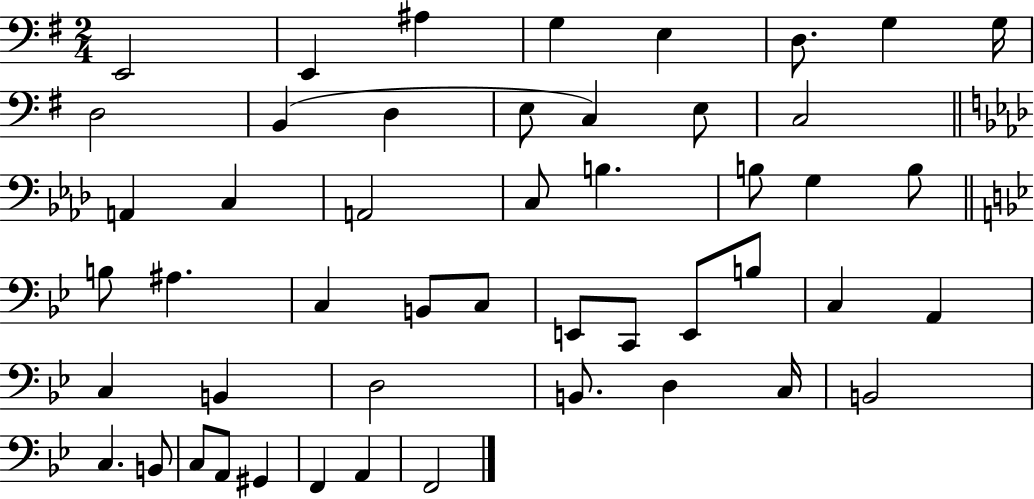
{
  \clef bass
  \numericTimeSignature
  \time 2/4
  \key g \major
  e,2 | e,4 ais4 | g4 e4 | d8. g4 g16 | \break d2 | b,4( d4 | e8 c4) e8 | c2 | \break \bar "||" \break \key aes \major a,4 c4 | a,2 | c8 b4. | b8 g4 b8 | \break \bar "||" \break \key g \minor b8 ais4. | c4 b,8 c8 | e,8 c,8 e,8 b8 | c4 a,4 | \break c4 b,4 | d2 | b,8. d4 c16 | b,2 | \break c4. b,8 | c8 a,8 gis,4 | f,4 a,4 | f,2 | \break \bar "|."
}